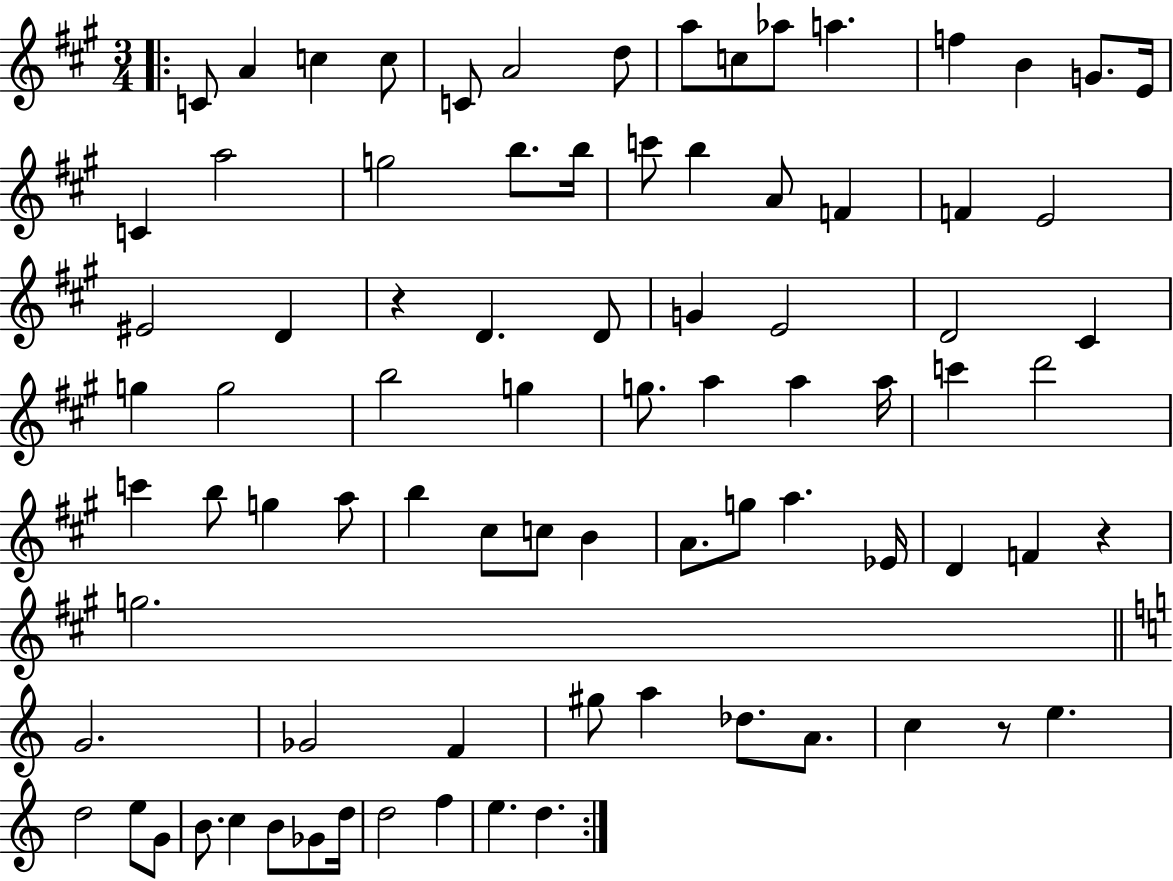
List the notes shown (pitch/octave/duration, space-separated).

C4/e A4/q C5/q C5/e C4/e A4/h D5/e A5/e C5/e Ab5/e A5/q. F5/q B4/q G4/e. E4/s C4/q A5/h G5/h B5/e. B5/s C6/e B5/q A4/e F4/q F4/q E4/h E#4/h D4/q R/q D4/q. D4/e G4/q E4/h D4/h C#4/q G5/q G5/h B5/h G5/q G5/e. A5/q A5/q A5/s C6/q D6/h C6/q B5/e G5/q A5/e B5/q C#5/e C5/e B4/q A4/e. G5/e A5/q. Eb4/s D4/q F4/q R/q G5/h. G4/h. Gb4/h F4/q G#5/e A5/q Db5/e. A4/e. C5/q R/e E5/q. D5/h E5/e G4/e B4/e. C5/q B4/e Gb4/e D5/s D5/h F5/q E5/q. D5/q.